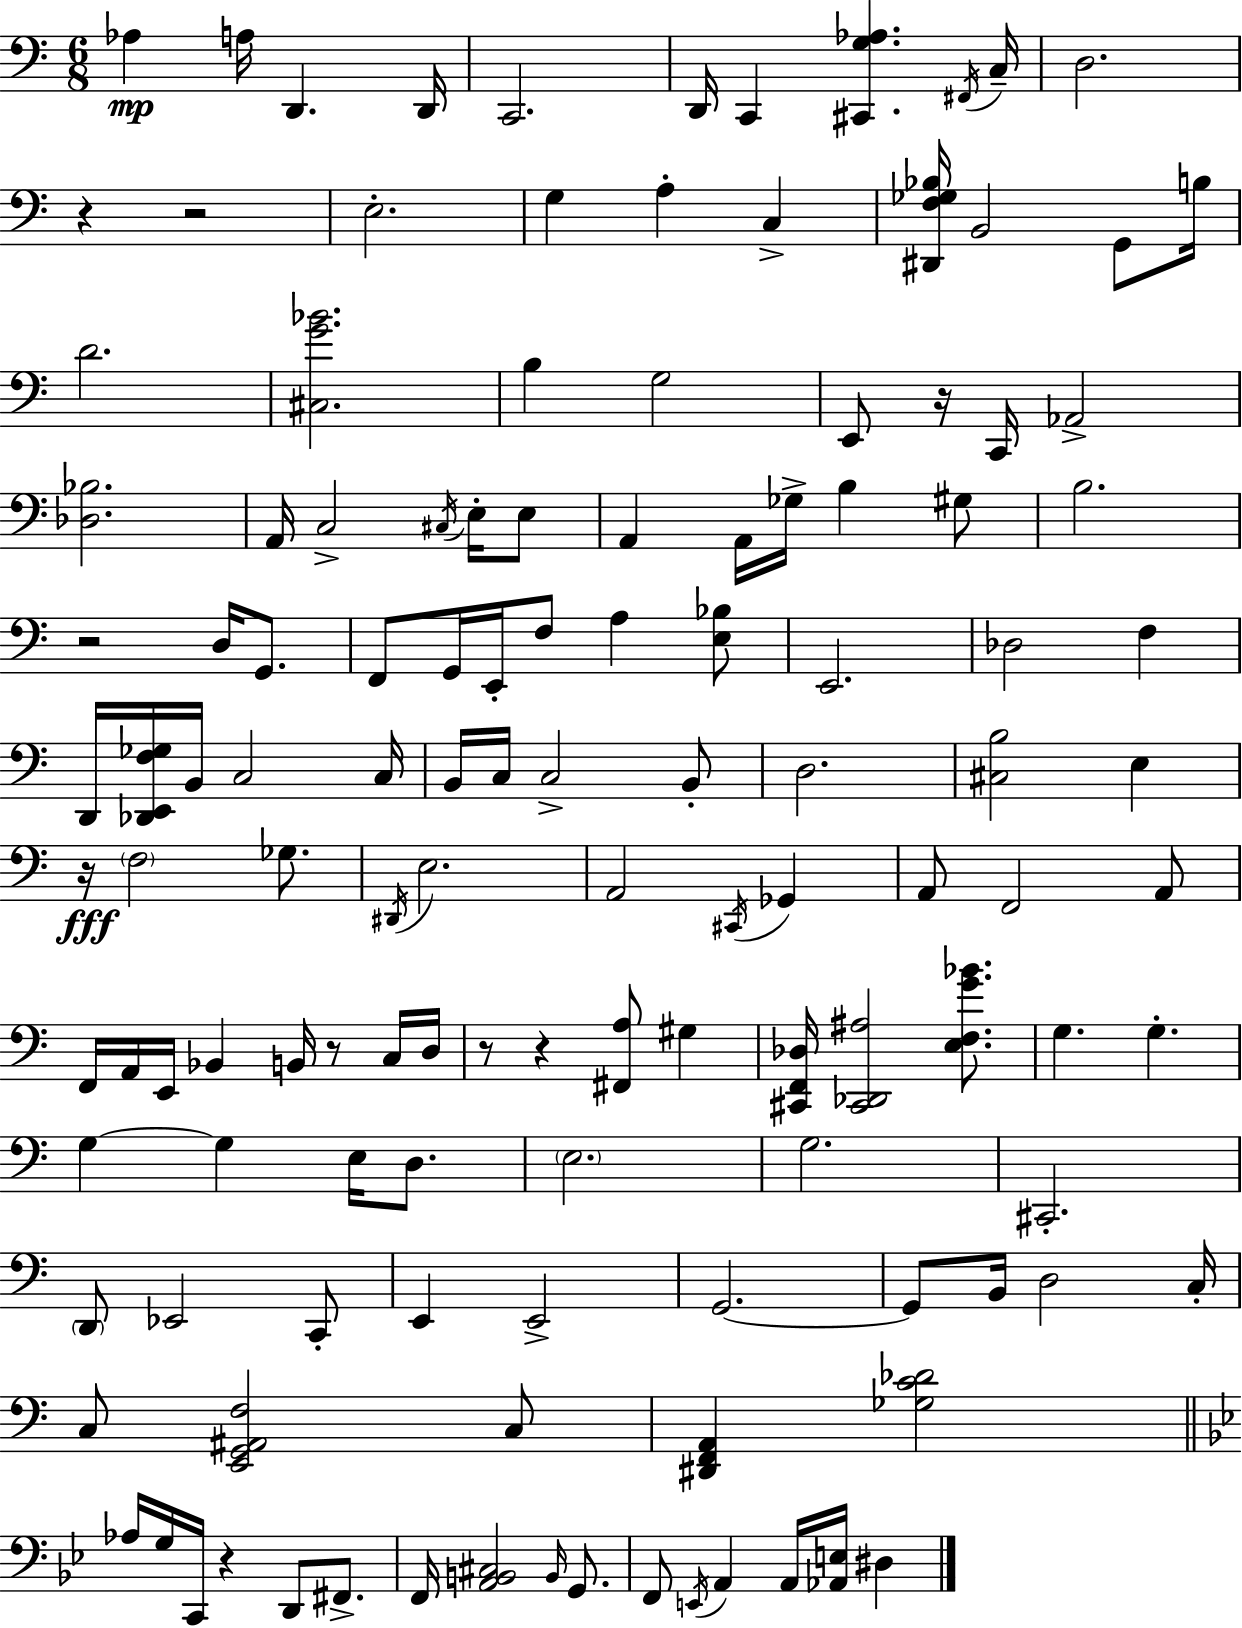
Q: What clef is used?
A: bass